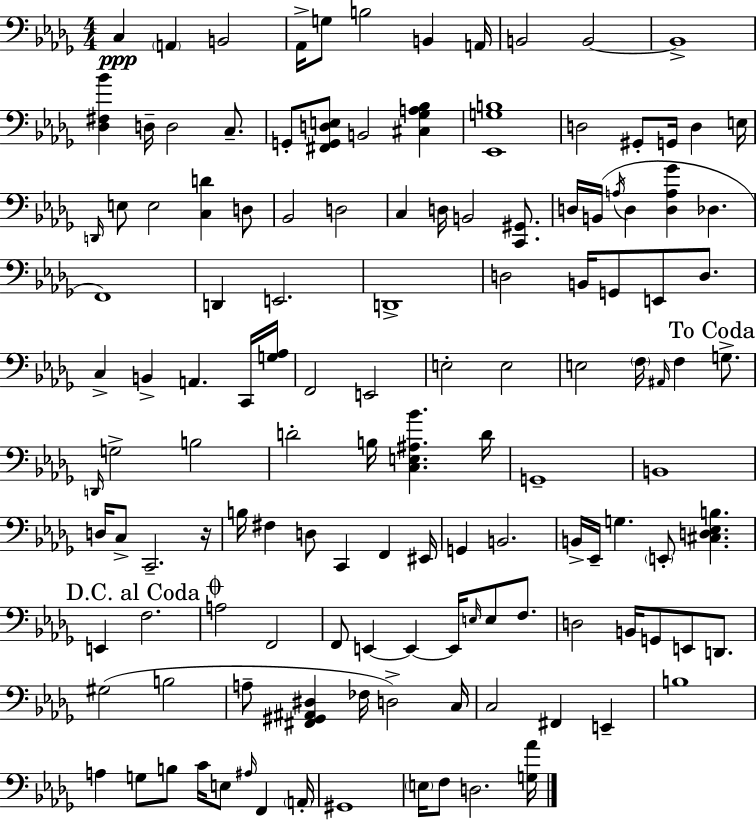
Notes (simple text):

C3/q A2/q B2/h Ab2/s G3/e B3/h B2/q A2/s B2/h B2/h B2/w [Db3,F#3,Bb4]/q D3/s D3/h C3/e. G2/e [F#2,G2,D3,E3]/e B2/h [C#3,Gb3,A3,Bb3]/q [Eb2,G3,B3]/w D3/h G#2/e G2/s D3/q E3/s {D2/s} E3/e E3/h [C3,D4]/q D3/e Bb2/h D3/h C3/q D3/s B2/h [C2,G#2]/e. D3/s B2/s {A3/s} D3/q [D3,A3,Gb4]/q Db3/q. F2/w D2/q E2/h. D2/w D3/h B2/s G2/e E2/e D3/e. C3/q B2/q A2/q. C2/s [G3,Ab3]/s F2/h E2/h E3/h E3/h E3/h F3/s {A#2/s} F3/q G3/e. {D2/s} G3/h B3/h D4/h B3/s [C3,E3,A#3,Bb4]/q. D4/s G2/w B2/w D3/s C3/e C2/h. R/s B3/s F#3/q D3/e C2/q F2/q E#2/s G2/q B2/h. B2/s Eb2/s G3/q. E2/e [C#3,D3,Eb3,B3]/q. E2/q F3/h. A3/h F2/h F2/e E2/q E2/q E2/s {E3/s} E3/e F3/e. D3/h B2/s G2/e E2/e D2/e. G#3/h B3/h A3/e [F#2,G#2,A#2,D#3]/q Fb3/s D3/h C3/s C3/h F#2/q E2/q B3/w A3/q G3/e B3/e C4/s E3/e {A#3/s} F2/q A2/s G#2/w E3/s F3/e D3/h. [G3,Ab4]/s